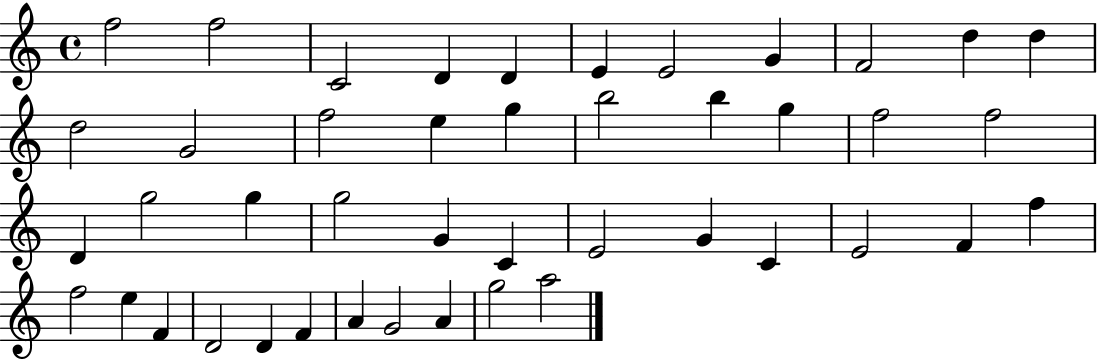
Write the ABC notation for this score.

X:1
T:
M:C
L:1/8
K:C
f4 f4 | C4 D2 D2 | E2 E4 G2 | F4 d2 d2 |
d4 G4 | f4 e2 g2 | b4 b2 g2 | f4 f4 |
D2 g4 g2 | g4 G2 C2 | E4 G2 C2 | E4 F2 f2 |
f4 e2 F2 | D4 D2 F2 | A2 G4 A2 | g4 a4 |]